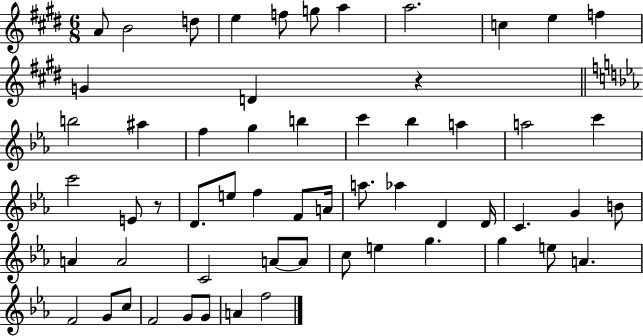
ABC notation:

X:1
T:
M:6/8
L:1/8
K:E
A B4 =d | e2 =f =g a2 | a6 | =c2 e2 =f2 |
=G2 =D2 z2 ||
K:Eb
=b4 ^a2 | f2 g2 =b2 | c'2 b2 =a2 | =a4 c'2 |
c'4 =E z | D3/2 =e f2 F =A/2 | =a3/2 _a2 D2 D/2 | C3 G2 =B |
=A2 =A4 | C4 =A- =A | c =e2 g3 | g2 =e =A3 |
F4 G c | F4 G G | =A2 f4 |]